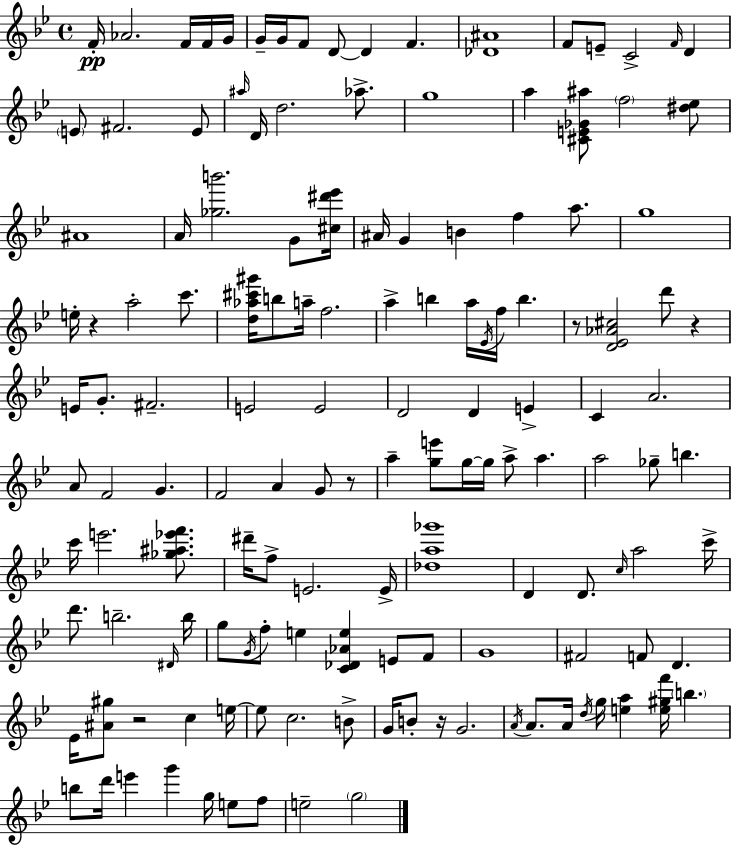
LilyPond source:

{
  \clef treble
  \time 4/4
  \defaultTimeSignature
  \key g \minor
  f'16-.\pp aes'2. f'16 f'16 g'16 | g'16-- g'16 f'8 d'8~ d'4 f'4. | <des' ais'>1 | f'8 e'8-- c'2-> \grace { f'16 } d'4 | \break \parenthesize e'8 fis'2. e'8 | \grace { ais''16 } d'16 d''2. aes''8.-> | g''1 | a''4 <cis' e' ges' ais''>8 \parenthesize f''2 <dis'' ees''>8 | \break ais'1 | a'16 <ges'' b'''>2. g'8 <cis'' dis''' ees'''>16 | ais'16 g'4 b'4 f''4 a''8. | g''1 | \break e''16-. r4 a''2-. c'''8. | <d'' aes'' cis''' gis'''>16 b''8 a''16-- f''2. | a''4-> b''4 a''16 \acciaccatura { ees'16 } f''16 b''4. | r8 <d' ees' aes' cis''>2 d'''8 r4 | \break e'16 g'8.-. fis'2.-- | e'2 e'2 | d'2 d'4 e'4-> | c'4 a'2. | \break a'8 f'2 g'4. | f'2 a'4 g'8 r8 | a''4-- <g'' e'''>8 g''16~ g''16 a''8-> a''4. | a''2 ges''8-- b''4. | \break c'''16 e'''2. <ges'' ais'' ees''' f'''>8. | dis'''16-- f''8-> e'2. e'16-> | <des'' a'' ges'''>1 | d'4 d'8. \grace { c''16 } a''2 c'''16-> | \break d'''8. b''2.-- \grace { dis'16 } b''16 | g''8 \acciaccatura { g'16 } f''8-. e''4 <c' des' aes' e''>4 e'8 f'8 | g'1 | fis'2 f'8 d'4. | \break ees'16 <ais' gis''>8 r2 c''4 e''16~ | e''8 c''2. b'8-> | g'16 b'8-. r16 g'2. | \acciaccatura { a'16 } a'8. a'16 \acciaccatura { d''16 } g''16 <e'' a''>4 <e'' gis'' f'''>16 \parenthesize b''4. | \break b''8 d'''16 e'''4 g'''4 g''16 e''8 f''8 | e''2-- \parenthesize g''2 | \bar "|."
}